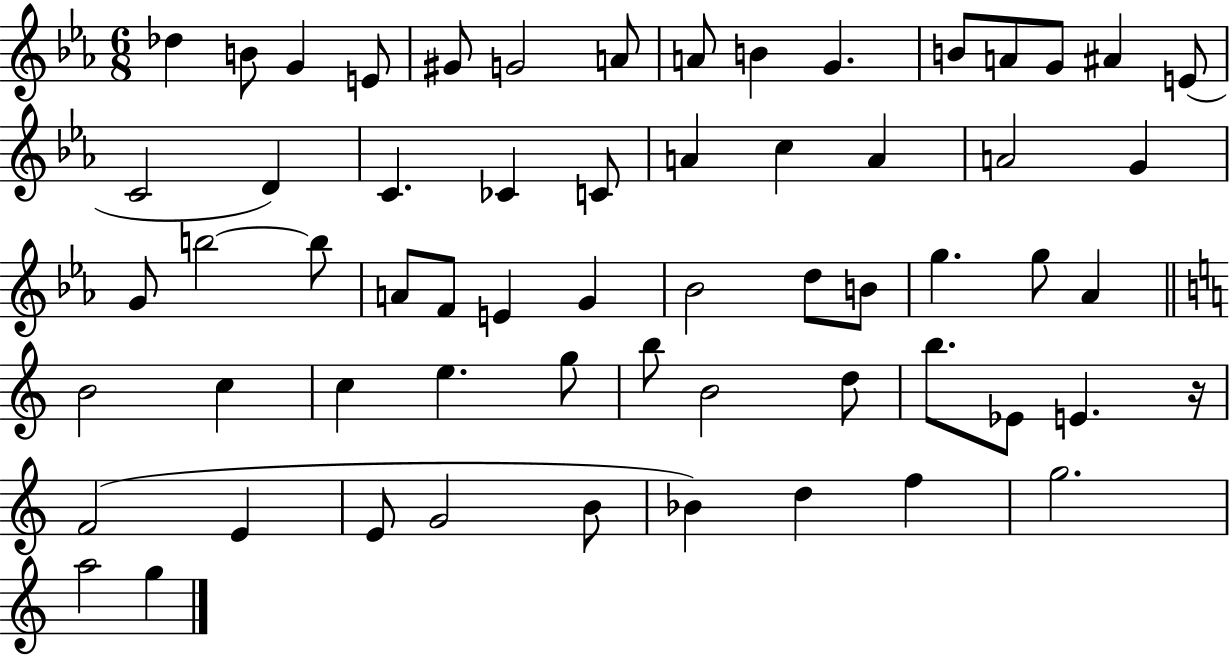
{
  \clef treble
  \numericTimeSignature
  \time 6/8
  \key ees \major
  des''4 b'8 g'4 e'8 | gis'8 g'2 a'8 | a'8 b'4 g'4. | b'8 a'8 g'8 ais'4 e'8( | \break c'2 d'4) | c'4. ces'4 c'8 | a'4 c''4 a'4 | a'2 g'4 | \break g'8 b''2~ b''8 | a'8 f'8 e'4 g'4 | bes'2 d''8 b'8 | g''4. g''8 aes'4 | \break \bar "||" \break \key c \major b'2 c''4 | c''4 e''4. g''8 | b''8 b'2 d''8 | b''8. ees'8 e'4. r16 | \break f'2( e'4 | e'8 g'2 b'8 | bes'4) d''4 f''4 | g''2. | \break a''2 g''4 | \bar "|."
}